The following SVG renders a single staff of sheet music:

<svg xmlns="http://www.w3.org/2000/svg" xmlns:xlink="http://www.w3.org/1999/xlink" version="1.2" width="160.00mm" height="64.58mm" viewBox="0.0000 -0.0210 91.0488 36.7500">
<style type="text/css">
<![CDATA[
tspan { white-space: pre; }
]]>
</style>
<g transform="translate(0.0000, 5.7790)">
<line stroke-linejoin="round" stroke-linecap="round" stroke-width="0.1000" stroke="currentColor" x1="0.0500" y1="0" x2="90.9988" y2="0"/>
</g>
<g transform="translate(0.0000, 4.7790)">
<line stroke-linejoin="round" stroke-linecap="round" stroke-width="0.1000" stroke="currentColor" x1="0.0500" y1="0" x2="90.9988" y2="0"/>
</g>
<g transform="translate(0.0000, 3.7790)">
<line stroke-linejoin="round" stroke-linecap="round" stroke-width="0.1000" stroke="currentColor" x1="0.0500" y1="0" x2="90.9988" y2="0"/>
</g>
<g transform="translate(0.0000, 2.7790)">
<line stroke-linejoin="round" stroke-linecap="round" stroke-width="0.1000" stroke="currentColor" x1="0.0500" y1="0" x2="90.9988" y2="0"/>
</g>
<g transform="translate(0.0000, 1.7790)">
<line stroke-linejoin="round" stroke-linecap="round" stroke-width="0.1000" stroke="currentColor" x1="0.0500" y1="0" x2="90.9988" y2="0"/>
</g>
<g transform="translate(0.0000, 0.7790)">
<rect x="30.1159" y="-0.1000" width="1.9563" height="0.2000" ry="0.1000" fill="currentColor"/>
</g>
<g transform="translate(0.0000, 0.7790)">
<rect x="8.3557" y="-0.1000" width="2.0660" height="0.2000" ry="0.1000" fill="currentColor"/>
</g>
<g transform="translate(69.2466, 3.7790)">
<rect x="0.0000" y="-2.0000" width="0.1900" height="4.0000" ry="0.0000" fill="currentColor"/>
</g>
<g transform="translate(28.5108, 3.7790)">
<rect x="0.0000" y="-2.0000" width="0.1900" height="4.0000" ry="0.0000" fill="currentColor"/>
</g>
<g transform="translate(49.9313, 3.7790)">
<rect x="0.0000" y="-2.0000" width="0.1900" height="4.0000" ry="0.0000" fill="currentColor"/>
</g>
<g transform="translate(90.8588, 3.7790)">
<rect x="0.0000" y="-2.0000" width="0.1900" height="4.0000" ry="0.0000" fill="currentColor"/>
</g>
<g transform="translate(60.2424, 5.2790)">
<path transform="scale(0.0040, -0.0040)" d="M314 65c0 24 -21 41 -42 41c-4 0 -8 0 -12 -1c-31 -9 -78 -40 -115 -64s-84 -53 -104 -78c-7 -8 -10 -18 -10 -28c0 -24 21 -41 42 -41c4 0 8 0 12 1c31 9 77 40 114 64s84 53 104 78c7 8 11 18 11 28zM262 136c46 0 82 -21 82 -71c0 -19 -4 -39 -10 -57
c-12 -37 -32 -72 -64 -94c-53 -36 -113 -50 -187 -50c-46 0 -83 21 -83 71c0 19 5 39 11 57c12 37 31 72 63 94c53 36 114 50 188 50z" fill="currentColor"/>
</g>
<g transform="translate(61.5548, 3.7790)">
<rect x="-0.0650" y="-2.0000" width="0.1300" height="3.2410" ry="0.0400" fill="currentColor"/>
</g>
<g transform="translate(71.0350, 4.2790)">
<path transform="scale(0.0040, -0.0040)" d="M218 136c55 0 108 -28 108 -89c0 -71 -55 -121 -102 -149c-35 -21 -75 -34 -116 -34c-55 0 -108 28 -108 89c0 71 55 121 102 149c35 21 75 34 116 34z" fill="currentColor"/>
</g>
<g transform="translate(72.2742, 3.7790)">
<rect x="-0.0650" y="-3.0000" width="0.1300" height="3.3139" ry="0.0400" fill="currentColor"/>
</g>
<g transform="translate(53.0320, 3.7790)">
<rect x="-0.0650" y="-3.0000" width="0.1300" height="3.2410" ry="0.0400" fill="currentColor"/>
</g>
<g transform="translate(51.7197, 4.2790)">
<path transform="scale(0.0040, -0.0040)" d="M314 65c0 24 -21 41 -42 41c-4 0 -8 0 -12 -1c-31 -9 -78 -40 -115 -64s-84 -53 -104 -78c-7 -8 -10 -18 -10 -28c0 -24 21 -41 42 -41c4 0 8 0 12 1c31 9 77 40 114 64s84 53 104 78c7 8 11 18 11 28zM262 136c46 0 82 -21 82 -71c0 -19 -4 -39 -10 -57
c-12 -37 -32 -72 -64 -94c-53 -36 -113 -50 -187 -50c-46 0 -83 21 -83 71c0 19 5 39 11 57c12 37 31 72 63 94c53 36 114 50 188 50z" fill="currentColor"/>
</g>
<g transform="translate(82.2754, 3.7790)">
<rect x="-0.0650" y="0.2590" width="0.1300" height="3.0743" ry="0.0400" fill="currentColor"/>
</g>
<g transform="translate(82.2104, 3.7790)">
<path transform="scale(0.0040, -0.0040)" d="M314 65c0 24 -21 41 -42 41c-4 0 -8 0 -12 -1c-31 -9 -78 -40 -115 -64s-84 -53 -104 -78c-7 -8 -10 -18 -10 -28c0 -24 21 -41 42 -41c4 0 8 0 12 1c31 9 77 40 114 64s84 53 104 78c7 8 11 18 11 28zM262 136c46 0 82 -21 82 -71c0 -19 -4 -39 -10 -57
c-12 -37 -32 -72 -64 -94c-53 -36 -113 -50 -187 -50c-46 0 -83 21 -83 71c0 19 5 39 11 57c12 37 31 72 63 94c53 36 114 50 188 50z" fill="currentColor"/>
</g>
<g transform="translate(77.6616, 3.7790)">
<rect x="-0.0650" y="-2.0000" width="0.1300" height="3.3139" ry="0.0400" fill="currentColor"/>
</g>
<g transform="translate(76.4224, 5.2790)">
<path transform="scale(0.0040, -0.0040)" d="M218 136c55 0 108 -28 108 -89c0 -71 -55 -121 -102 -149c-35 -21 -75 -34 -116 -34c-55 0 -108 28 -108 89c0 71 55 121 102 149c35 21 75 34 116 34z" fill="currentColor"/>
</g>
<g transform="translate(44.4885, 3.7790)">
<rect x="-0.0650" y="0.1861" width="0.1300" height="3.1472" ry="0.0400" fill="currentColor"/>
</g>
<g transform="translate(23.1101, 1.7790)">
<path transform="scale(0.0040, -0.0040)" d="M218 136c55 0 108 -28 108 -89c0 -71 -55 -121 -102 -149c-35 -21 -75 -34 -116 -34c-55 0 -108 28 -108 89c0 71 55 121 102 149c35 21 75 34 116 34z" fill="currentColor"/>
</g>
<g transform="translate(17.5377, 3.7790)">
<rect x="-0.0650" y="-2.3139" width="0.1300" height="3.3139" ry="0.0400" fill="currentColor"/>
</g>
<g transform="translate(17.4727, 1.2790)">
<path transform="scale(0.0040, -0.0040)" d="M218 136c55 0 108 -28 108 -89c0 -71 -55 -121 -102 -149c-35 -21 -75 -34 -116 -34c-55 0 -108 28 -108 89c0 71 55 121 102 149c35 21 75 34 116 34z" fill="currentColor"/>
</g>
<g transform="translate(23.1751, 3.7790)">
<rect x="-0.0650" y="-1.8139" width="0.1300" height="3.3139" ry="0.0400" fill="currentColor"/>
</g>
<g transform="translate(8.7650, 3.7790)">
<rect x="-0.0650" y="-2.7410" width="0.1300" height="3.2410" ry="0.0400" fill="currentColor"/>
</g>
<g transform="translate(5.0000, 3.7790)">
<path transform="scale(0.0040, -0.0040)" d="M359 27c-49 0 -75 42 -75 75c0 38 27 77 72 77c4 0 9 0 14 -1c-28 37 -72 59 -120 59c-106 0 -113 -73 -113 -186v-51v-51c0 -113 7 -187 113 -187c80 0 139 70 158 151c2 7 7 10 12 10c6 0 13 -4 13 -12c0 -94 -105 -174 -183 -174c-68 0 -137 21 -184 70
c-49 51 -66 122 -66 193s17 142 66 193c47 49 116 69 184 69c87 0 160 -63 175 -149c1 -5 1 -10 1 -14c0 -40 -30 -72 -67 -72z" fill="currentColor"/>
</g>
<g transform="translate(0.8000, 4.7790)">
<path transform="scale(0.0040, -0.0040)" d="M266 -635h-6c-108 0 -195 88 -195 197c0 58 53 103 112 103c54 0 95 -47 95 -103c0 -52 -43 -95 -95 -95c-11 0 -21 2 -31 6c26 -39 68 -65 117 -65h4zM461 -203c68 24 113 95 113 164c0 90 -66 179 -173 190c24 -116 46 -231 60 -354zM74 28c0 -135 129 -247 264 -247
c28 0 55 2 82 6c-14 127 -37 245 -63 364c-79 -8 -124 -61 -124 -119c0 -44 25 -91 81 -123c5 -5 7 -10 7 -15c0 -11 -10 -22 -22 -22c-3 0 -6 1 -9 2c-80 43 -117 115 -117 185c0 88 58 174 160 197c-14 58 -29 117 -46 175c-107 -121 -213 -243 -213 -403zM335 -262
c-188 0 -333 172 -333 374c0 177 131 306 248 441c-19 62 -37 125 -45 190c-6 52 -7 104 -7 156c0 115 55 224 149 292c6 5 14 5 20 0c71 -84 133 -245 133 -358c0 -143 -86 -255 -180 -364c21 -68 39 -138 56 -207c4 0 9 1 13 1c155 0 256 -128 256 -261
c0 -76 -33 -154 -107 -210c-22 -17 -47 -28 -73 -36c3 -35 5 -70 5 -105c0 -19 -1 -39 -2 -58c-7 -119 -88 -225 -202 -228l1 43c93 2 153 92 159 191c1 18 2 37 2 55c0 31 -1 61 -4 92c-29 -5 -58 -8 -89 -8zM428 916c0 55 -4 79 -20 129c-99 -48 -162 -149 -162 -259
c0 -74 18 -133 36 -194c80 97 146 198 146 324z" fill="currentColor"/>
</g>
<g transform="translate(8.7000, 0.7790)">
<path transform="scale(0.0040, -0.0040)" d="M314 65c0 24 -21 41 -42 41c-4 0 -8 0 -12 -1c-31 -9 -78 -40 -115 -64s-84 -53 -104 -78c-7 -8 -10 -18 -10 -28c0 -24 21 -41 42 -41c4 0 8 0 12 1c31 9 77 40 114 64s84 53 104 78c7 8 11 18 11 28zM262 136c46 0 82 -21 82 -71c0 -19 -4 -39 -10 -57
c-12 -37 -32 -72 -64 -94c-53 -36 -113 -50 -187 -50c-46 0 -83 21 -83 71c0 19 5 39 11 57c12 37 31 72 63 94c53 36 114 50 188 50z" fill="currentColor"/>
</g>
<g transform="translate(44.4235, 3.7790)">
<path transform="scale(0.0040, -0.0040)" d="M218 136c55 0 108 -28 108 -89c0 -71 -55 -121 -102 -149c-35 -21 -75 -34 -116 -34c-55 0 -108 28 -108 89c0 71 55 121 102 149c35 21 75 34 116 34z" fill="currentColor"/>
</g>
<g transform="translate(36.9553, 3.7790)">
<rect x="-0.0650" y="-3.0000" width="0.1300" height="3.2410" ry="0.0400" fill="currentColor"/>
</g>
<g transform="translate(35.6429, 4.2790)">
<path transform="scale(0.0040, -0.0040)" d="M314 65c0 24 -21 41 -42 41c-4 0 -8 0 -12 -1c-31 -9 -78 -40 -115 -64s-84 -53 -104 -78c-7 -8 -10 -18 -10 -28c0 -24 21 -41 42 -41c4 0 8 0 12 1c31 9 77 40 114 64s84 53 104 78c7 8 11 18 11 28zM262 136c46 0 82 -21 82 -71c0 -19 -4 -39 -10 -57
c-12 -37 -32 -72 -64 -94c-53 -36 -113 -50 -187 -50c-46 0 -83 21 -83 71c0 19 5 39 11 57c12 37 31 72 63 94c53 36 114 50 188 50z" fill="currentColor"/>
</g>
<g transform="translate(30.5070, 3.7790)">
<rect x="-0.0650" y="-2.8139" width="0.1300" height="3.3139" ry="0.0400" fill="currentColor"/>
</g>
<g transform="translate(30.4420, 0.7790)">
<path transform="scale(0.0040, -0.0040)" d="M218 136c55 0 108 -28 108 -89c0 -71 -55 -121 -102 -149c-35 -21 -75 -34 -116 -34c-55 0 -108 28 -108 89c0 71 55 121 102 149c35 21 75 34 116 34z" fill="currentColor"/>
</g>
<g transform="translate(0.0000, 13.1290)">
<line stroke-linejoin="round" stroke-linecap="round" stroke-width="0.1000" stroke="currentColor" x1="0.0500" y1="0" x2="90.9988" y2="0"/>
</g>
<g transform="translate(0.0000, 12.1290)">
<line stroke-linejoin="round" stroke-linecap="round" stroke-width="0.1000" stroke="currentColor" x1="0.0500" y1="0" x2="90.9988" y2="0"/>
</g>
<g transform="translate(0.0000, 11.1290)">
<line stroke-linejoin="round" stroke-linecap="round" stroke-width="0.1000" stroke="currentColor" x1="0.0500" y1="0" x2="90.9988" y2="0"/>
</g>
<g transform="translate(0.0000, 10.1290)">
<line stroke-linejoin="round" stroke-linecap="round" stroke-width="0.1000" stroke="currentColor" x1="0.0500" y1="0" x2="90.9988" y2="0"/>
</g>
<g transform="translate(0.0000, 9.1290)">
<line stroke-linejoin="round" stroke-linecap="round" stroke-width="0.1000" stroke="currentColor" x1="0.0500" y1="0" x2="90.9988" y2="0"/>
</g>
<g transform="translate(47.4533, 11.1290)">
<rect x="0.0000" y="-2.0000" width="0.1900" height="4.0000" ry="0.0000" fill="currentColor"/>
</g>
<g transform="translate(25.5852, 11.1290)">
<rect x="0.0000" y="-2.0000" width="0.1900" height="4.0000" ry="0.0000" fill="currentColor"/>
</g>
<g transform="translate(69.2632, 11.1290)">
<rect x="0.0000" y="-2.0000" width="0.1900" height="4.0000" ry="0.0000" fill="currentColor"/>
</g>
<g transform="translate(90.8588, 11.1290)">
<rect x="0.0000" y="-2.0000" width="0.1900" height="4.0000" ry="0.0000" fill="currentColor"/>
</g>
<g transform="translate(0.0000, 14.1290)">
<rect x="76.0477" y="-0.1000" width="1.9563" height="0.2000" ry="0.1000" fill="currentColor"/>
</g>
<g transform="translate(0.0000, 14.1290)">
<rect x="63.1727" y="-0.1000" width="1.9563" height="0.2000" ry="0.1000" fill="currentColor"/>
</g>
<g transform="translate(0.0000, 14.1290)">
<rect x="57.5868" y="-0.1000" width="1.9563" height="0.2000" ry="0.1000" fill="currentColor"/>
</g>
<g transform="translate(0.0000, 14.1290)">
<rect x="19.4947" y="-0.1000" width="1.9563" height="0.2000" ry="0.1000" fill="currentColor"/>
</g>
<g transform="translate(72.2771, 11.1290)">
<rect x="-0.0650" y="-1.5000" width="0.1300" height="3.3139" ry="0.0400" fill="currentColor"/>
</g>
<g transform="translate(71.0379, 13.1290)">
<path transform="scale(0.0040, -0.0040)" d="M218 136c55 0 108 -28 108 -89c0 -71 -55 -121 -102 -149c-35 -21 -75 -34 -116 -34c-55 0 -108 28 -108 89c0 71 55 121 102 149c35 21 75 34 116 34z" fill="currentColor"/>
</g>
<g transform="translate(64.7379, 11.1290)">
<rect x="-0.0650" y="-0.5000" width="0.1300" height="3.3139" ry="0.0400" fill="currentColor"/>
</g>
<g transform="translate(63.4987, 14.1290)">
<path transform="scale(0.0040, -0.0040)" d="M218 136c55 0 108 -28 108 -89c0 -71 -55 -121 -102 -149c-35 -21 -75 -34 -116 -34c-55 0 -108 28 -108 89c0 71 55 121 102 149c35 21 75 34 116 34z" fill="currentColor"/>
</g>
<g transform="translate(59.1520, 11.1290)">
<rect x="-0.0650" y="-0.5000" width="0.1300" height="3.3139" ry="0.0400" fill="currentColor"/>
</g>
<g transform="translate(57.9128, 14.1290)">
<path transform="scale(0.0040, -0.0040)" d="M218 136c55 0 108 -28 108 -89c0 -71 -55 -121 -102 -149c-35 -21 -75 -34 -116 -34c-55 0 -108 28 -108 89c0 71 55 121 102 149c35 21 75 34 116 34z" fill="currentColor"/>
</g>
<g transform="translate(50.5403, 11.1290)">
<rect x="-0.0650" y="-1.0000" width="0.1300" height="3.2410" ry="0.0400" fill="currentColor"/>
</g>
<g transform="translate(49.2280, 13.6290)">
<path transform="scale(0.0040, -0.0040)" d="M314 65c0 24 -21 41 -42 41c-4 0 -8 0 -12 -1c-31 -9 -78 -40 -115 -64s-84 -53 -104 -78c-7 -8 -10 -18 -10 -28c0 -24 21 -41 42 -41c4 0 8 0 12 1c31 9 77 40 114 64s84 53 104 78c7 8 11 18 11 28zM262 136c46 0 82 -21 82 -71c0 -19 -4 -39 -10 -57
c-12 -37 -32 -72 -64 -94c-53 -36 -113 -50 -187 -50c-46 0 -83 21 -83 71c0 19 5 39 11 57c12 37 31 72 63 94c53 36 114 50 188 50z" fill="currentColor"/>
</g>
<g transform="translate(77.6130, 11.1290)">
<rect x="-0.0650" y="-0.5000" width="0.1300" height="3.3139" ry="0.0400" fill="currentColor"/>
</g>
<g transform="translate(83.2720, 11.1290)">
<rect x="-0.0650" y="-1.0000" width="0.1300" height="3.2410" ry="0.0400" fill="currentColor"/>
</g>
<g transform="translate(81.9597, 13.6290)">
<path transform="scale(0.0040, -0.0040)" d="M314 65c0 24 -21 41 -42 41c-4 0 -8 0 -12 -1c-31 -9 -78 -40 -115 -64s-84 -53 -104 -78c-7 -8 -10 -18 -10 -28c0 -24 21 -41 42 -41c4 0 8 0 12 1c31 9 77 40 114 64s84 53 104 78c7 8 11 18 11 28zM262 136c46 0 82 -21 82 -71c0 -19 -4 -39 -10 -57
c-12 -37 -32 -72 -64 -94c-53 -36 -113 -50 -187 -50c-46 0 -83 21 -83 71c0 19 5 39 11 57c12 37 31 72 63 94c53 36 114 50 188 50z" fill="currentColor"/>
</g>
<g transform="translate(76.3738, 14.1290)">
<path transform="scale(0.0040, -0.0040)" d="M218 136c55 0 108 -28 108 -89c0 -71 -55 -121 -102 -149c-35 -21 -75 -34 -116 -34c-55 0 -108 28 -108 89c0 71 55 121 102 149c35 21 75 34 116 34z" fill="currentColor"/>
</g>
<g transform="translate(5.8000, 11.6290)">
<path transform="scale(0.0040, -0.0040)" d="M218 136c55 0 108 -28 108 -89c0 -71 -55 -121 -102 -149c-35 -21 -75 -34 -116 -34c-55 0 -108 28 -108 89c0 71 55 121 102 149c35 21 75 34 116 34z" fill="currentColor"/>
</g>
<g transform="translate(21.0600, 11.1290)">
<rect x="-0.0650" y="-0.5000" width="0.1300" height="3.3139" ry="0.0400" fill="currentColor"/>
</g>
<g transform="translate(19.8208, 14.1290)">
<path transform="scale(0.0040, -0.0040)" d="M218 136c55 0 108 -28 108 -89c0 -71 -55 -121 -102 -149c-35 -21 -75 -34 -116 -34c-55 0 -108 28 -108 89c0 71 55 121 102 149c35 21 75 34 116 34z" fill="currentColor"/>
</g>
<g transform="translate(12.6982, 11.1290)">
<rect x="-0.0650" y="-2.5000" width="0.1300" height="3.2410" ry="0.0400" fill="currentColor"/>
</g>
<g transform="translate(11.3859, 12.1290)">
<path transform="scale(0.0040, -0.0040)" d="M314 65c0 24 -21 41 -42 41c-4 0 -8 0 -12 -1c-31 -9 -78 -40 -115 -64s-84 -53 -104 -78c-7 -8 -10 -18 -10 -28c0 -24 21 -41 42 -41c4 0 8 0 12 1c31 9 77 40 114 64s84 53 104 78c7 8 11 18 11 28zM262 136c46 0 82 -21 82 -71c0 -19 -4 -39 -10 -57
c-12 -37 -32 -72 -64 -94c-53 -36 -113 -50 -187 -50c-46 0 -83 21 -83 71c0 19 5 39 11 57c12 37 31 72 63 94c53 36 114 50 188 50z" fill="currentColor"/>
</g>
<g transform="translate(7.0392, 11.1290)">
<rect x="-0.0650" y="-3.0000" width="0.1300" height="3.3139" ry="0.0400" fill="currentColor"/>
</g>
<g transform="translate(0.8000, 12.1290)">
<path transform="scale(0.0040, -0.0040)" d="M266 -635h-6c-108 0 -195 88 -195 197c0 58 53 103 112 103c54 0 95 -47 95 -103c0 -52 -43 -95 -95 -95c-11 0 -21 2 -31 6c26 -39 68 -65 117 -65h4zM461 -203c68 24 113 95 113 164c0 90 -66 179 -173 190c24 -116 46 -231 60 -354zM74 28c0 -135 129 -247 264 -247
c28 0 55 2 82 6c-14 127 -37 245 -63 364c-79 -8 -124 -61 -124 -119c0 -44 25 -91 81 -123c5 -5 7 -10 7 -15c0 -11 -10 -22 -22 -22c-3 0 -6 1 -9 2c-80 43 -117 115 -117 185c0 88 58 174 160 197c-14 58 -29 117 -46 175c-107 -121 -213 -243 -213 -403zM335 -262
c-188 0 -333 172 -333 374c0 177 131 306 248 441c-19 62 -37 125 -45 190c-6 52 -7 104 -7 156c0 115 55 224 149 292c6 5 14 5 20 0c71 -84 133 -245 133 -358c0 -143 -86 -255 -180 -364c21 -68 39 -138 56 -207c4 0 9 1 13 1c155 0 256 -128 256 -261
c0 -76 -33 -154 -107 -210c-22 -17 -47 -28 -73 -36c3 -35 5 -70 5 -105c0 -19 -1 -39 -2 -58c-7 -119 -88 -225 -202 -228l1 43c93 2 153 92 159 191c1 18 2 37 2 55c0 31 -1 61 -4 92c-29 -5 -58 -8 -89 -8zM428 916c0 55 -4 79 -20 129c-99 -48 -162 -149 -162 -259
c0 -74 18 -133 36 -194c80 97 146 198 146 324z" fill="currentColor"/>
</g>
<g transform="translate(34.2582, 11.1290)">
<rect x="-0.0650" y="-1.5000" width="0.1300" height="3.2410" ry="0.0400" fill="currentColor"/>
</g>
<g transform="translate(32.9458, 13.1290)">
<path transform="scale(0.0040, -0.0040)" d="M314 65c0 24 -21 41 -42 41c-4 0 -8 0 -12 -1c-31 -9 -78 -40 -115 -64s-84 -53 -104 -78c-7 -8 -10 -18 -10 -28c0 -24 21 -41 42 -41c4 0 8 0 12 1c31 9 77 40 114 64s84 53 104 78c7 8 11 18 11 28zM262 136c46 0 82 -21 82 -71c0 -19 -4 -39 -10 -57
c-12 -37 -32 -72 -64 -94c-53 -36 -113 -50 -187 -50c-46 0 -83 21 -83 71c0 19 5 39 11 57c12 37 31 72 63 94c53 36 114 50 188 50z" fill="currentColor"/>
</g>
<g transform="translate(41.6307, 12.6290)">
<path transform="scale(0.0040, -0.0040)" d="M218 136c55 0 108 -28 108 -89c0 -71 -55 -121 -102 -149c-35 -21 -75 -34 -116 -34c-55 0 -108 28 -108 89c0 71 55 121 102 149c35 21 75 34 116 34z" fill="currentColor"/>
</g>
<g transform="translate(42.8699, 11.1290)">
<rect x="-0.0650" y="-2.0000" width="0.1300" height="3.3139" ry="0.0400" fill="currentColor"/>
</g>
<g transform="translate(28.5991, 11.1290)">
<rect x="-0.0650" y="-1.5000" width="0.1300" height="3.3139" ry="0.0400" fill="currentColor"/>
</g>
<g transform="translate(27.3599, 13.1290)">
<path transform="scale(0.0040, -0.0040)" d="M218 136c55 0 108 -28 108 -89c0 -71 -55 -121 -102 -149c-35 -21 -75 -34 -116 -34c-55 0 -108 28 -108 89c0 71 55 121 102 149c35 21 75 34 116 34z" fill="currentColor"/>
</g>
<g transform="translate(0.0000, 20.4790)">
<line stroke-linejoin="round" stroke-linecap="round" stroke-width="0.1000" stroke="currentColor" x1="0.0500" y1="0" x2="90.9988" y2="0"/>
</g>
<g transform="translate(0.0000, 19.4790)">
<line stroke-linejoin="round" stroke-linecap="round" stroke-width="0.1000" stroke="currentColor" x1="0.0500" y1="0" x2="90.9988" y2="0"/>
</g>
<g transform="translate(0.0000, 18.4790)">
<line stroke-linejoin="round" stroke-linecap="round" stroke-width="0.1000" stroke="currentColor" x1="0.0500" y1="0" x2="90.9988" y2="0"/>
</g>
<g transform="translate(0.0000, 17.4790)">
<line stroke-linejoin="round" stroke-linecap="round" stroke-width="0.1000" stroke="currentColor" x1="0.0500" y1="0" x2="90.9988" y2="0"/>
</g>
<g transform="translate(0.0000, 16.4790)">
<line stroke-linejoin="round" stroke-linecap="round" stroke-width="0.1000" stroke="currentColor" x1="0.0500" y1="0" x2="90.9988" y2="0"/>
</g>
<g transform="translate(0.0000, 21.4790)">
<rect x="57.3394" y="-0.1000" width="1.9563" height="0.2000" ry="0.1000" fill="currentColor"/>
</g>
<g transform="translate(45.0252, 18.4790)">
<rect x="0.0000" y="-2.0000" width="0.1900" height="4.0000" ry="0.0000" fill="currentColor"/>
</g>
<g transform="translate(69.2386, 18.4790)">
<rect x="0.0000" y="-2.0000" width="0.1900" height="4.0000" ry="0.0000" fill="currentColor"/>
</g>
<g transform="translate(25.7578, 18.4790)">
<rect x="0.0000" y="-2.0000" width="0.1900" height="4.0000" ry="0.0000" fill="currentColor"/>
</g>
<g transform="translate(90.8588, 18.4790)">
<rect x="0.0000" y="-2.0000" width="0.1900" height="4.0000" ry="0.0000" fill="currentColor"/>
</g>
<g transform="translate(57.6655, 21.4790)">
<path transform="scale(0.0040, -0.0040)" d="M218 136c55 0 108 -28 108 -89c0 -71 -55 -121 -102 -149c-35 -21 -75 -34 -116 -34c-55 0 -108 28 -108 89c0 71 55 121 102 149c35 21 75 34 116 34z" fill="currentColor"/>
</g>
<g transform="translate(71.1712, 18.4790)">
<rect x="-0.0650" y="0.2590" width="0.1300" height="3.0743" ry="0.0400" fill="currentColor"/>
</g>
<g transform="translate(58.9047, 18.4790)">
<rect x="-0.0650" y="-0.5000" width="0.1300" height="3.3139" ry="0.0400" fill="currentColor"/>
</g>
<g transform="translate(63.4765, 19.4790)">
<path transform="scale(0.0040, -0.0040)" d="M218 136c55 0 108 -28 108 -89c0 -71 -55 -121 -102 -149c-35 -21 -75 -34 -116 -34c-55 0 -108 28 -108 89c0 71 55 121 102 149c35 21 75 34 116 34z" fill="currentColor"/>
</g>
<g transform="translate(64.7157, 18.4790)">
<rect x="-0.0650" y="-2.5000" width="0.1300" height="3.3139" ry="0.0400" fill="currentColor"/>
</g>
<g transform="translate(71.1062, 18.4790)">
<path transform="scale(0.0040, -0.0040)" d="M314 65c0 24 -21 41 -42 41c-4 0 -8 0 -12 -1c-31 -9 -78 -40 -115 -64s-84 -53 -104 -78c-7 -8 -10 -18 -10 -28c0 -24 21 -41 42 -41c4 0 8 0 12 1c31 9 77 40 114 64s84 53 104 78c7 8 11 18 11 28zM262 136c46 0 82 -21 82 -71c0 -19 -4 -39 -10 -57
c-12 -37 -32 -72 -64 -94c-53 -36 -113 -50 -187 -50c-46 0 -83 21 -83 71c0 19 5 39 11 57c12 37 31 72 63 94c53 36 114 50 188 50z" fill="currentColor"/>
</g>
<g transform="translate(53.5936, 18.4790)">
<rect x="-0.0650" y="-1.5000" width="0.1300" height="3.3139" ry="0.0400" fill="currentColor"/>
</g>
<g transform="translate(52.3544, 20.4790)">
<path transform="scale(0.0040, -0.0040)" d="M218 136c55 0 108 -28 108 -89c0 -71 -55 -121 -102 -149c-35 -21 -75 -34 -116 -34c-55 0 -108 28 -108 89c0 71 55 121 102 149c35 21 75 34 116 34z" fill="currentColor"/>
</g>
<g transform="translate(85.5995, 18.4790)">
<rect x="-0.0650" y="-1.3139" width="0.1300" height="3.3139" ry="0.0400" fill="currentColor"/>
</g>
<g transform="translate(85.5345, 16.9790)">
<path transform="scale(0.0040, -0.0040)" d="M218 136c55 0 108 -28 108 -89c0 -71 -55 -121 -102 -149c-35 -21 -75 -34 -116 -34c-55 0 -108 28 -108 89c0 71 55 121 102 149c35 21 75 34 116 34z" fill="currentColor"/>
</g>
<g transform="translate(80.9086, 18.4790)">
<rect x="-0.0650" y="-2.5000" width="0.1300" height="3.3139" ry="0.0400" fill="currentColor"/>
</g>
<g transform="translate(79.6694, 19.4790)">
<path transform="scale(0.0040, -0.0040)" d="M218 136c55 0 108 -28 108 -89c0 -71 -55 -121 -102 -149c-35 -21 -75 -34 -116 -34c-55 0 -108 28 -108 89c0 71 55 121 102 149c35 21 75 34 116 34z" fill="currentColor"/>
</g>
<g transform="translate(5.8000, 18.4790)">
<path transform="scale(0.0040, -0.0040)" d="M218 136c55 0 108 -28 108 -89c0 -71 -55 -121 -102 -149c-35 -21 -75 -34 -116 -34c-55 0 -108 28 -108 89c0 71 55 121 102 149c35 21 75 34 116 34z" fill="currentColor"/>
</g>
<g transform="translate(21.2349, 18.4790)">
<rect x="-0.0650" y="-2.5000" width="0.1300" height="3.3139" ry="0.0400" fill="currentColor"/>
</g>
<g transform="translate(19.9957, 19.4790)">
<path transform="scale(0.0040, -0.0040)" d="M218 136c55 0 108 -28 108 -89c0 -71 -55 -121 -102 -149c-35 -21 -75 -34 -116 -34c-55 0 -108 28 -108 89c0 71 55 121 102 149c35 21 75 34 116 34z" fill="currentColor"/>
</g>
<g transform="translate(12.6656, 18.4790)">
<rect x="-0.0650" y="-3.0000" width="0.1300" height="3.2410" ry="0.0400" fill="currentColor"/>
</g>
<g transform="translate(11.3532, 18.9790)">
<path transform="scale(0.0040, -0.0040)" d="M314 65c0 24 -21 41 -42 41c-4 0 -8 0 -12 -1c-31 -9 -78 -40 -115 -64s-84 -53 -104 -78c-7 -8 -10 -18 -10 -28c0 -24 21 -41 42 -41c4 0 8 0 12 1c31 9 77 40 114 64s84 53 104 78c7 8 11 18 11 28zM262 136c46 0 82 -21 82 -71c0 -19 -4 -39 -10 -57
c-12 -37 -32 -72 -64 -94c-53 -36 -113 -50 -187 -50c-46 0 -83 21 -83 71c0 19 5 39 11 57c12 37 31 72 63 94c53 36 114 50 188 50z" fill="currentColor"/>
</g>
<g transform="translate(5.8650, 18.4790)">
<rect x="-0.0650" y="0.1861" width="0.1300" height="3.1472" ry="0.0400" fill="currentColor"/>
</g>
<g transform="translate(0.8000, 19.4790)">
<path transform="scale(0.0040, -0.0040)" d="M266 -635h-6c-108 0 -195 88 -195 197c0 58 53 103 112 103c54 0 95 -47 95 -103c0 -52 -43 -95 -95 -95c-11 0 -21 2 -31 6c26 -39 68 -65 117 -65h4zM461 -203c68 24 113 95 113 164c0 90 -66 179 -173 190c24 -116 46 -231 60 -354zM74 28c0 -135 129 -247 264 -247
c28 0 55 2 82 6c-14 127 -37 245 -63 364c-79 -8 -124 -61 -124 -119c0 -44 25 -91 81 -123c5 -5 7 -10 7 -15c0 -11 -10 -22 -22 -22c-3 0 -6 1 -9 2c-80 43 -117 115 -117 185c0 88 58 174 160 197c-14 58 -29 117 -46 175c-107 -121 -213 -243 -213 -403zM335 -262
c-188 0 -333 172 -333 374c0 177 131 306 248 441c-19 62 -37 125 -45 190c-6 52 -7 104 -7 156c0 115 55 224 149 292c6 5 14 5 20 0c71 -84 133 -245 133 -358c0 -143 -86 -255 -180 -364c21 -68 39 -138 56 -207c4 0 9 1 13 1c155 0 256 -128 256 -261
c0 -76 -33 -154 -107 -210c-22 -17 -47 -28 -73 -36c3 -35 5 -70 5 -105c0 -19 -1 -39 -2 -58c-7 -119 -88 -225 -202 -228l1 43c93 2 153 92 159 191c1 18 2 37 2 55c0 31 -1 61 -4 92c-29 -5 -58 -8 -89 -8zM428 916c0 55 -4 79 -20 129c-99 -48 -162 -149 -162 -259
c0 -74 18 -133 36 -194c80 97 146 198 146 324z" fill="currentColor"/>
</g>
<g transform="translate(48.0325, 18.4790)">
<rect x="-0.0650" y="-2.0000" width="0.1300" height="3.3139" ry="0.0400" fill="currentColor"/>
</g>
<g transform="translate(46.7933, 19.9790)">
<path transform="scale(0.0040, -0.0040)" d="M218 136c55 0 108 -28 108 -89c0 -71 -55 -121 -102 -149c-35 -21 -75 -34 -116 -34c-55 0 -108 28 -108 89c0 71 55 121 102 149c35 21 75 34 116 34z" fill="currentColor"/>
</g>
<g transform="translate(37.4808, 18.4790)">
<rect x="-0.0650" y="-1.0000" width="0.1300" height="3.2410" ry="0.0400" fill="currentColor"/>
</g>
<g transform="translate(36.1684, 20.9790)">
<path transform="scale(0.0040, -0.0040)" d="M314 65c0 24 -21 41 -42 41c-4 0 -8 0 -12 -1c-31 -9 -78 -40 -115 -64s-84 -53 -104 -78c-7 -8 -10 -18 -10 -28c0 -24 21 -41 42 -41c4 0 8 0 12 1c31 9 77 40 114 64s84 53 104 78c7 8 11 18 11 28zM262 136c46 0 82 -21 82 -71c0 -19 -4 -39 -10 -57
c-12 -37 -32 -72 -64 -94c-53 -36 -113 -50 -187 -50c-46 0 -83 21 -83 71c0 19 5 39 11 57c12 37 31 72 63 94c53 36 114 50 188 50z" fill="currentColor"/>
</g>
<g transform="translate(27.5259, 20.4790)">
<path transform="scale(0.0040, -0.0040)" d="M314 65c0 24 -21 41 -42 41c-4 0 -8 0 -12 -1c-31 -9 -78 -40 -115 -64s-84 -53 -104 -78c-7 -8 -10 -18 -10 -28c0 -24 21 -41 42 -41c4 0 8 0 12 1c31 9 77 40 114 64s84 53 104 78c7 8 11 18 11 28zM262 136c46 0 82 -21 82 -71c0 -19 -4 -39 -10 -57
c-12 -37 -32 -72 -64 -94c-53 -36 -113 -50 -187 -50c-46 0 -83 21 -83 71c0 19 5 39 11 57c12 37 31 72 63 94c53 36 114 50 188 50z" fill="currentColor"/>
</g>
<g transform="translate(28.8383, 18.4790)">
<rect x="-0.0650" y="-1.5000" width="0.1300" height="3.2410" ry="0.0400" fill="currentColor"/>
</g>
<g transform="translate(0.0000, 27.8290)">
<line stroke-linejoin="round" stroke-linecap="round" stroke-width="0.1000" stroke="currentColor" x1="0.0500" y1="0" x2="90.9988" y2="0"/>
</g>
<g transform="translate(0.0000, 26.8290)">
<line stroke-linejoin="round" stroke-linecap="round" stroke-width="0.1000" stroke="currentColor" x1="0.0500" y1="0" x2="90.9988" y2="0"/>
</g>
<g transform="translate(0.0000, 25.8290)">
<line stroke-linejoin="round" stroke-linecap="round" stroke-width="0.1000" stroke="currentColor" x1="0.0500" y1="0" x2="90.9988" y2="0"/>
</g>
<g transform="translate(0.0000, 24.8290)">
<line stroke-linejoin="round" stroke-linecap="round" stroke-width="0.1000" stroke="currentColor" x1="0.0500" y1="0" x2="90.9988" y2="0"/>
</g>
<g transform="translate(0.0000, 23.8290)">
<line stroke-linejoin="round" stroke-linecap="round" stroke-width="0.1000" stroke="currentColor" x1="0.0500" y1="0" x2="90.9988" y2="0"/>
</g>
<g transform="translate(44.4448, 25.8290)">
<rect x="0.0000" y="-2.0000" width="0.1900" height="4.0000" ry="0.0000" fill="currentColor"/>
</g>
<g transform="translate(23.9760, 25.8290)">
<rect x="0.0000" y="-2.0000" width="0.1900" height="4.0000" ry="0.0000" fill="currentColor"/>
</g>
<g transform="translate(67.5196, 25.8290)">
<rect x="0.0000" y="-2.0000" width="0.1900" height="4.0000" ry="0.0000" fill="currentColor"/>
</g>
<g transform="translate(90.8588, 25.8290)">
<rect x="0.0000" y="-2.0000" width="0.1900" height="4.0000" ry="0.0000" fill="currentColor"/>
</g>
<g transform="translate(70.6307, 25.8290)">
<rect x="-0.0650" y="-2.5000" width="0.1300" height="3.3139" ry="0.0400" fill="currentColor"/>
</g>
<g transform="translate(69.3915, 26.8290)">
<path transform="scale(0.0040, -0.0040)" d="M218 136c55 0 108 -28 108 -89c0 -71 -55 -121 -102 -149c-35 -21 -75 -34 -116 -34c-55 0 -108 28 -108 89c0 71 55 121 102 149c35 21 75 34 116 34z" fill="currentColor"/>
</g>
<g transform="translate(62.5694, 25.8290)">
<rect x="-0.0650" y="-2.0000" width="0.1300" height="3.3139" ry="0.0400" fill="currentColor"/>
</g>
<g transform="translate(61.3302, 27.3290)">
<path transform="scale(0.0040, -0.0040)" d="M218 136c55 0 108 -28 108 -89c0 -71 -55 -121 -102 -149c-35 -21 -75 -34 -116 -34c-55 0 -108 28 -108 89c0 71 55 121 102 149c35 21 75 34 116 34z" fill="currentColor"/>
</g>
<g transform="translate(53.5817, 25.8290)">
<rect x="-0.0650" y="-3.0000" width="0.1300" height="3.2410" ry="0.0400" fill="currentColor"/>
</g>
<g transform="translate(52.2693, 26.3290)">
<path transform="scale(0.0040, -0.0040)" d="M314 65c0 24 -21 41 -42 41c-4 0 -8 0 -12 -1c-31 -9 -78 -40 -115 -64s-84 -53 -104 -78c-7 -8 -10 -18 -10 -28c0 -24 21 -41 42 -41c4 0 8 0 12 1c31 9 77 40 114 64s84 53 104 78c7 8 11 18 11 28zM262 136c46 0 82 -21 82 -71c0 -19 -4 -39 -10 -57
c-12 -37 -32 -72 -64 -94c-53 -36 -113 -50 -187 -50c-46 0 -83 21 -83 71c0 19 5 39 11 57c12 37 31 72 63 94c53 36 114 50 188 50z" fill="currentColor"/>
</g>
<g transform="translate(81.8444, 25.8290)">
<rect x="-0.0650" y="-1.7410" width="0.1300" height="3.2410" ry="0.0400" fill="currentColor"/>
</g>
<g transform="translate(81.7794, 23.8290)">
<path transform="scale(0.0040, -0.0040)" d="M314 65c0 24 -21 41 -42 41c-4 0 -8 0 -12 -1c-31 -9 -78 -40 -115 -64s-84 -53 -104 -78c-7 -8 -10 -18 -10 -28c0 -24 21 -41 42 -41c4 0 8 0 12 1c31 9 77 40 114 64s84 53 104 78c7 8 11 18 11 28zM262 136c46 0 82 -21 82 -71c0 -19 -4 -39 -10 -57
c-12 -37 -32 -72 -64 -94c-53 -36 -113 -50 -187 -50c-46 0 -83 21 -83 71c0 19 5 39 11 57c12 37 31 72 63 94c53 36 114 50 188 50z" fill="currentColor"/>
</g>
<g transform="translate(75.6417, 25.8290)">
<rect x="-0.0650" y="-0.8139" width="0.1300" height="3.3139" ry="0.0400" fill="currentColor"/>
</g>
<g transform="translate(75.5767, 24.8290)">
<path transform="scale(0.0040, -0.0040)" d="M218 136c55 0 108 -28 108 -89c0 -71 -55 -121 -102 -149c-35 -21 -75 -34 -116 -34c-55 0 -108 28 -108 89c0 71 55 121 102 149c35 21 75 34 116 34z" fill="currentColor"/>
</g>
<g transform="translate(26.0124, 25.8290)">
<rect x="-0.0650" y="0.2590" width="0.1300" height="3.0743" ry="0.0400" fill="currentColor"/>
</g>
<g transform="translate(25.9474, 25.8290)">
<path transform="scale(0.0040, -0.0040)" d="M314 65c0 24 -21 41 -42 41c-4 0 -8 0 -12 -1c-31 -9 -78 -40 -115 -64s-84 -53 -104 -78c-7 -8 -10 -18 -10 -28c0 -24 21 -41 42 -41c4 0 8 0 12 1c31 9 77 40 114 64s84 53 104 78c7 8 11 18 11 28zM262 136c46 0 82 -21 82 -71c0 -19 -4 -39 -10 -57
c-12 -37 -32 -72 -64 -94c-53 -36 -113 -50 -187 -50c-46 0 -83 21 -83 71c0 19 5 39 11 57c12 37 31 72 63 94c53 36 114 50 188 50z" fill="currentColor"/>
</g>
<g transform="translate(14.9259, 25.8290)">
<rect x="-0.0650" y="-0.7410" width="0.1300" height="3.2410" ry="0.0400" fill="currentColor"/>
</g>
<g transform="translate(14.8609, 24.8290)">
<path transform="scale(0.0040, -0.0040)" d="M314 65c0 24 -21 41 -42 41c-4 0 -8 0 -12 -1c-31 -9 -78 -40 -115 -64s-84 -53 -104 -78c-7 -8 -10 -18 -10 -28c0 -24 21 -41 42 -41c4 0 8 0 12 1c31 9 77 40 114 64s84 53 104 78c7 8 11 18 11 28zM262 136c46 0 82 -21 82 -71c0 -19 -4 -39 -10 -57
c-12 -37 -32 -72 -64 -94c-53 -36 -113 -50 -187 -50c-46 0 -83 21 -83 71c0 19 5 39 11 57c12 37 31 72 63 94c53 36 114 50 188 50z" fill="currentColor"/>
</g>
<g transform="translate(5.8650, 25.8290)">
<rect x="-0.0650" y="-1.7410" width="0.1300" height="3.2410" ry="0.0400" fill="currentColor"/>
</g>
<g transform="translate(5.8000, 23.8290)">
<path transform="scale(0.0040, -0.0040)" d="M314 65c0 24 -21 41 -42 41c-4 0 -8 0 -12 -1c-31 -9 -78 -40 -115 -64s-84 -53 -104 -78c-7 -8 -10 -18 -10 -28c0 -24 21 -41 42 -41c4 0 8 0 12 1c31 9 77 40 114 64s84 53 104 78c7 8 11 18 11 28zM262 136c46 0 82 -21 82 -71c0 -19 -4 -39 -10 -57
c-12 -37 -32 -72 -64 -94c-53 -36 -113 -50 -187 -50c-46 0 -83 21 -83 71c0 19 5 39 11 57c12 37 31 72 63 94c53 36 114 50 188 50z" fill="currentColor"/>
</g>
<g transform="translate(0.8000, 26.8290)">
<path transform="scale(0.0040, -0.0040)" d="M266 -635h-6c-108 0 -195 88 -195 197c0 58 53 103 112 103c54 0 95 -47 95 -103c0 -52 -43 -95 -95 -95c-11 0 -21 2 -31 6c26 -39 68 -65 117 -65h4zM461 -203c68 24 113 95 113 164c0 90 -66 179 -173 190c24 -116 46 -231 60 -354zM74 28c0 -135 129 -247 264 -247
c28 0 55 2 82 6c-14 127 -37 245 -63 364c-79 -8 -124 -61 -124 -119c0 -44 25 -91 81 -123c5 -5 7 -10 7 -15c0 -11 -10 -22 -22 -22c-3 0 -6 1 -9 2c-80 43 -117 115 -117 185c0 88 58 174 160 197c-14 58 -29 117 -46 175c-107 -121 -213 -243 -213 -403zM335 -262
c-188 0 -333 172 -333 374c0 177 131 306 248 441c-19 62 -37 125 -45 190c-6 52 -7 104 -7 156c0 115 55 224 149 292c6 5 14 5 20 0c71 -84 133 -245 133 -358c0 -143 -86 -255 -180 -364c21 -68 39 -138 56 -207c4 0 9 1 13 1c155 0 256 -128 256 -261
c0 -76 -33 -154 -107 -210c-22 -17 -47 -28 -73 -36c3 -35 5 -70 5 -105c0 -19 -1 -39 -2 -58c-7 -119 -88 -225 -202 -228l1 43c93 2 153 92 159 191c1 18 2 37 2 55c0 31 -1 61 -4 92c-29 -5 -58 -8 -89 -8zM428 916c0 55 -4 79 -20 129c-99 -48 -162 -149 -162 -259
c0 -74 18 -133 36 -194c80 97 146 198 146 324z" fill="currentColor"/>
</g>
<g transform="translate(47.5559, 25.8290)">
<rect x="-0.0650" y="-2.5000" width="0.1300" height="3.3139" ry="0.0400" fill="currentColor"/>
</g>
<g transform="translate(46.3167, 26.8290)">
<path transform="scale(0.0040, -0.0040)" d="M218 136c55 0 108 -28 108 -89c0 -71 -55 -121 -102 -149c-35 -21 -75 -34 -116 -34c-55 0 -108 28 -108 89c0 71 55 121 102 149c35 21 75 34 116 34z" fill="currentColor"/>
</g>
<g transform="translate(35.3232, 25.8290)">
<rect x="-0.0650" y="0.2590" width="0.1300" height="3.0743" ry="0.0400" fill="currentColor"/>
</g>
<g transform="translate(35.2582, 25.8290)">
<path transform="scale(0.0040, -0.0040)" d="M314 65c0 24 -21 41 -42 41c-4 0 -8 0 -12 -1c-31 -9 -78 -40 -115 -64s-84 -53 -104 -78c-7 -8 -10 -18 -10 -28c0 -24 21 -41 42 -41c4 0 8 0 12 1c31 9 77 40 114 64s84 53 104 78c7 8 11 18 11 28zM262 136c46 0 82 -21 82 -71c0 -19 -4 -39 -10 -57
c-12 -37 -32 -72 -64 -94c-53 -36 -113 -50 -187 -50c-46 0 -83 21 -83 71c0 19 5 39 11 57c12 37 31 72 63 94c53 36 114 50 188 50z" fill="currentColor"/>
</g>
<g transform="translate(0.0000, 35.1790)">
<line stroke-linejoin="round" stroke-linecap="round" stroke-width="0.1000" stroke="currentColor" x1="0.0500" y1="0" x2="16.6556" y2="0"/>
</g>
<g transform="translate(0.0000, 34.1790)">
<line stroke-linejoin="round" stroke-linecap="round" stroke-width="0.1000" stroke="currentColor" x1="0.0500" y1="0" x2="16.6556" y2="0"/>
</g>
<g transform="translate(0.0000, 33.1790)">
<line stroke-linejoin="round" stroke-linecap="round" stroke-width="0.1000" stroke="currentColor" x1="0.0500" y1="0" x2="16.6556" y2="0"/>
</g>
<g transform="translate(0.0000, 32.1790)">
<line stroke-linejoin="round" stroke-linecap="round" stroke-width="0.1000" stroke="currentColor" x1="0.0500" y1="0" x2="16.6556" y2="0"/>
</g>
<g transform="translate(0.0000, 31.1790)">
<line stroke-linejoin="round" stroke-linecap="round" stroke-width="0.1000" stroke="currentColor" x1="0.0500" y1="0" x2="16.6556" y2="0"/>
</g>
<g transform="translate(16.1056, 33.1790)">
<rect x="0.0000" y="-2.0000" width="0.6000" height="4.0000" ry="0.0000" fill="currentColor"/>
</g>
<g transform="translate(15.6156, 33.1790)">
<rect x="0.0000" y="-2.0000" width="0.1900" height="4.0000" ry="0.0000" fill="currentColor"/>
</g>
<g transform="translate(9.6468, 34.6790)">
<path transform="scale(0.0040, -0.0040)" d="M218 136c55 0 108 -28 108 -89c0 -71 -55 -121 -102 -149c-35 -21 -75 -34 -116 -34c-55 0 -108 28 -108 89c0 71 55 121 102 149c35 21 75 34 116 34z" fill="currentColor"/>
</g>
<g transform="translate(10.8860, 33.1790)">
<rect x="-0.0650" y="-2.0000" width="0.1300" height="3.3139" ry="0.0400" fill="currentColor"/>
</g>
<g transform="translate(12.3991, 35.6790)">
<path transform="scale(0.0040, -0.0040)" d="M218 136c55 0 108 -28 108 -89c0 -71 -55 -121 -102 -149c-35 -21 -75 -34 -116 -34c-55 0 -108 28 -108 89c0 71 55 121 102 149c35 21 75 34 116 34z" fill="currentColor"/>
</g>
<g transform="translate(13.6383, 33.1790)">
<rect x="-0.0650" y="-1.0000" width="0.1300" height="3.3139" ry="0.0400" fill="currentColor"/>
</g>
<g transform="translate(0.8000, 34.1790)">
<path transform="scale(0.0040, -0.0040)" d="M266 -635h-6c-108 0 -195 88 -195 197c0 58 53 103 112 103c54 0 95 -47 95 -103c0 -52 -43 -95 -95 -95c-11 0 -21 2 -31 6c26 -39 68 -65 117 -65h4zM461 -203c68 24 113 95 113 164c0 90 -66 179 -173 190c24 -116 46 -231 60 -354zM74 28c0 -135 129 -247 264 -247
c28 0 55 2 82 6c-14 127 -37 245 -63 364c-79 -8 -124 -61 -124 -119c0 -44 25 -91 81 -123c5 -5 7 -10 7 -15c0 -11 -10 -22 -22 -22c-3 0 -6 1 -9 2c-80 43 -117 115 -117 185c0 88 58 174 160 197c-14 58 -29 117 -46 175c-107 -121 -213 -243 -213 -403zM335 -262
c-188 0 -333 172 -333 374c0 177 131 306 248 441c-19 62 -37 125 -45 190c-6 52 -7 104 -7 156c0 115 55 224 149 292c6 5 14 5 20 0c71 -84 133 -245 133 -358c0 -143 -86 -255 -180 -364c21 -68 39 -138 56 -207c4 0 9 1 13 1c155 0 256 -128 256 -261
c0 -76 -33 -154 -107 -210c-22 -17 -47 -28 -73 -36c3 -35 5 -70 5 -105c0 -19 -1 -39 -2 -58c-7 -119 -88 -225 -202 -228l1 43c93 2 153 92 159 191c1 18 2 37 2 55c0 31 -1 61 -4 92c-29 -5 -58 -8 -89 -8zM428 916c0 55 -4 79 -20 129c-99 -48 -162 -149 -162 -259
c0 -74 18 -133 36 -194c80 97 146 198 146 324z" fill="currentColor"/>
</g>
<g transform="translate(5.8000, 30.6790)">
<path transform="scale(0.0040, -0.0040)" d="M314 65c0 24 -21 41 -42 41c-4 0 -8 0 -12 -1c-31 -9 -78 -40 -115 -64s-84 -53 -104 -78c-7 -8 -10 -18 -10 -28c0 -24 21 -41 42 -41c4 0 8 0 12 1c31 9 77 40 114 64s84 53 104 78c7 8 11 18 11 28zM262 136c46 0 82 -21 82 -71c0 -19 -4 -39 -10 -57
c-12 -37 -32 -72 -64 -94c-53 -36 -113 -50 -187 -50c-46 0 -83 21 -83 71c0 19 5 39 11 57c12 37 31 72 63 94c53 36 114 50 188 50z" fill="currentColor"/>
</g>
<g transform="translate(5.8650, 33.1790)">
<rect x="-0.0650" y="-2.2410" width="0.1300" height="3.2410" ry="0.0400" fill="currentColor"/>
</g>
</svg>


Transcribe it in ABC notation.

X:1
T:
M:C
L:1/8
K:C
a4 g2 f2 | a2 A4 B2 | A4 F4 | A2 F2 B4 |
A2 G4 C2 | E2 E4 F2 | D4 C2 C2 | E2 C2 D4 |
B2 A4 G2 | E4 D4 | F2 E2 C2 G2 | B4 G2 e2 |
f4 d4 | B4 B4 | G2 A4 F2 | G2 d2 f4 |
g4 F2 D2 |]